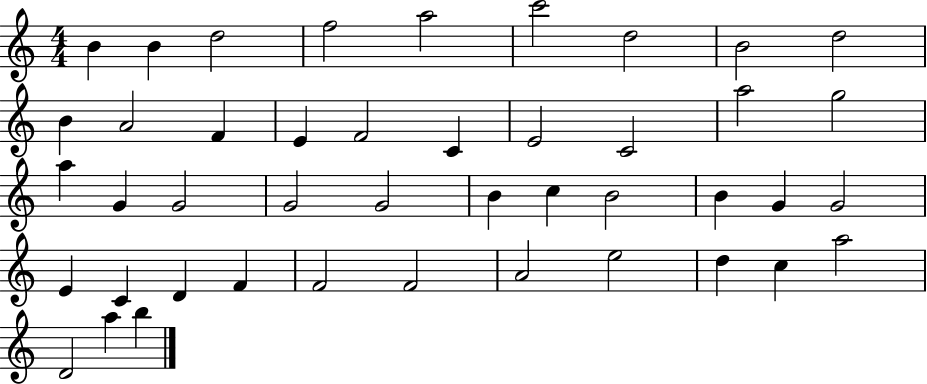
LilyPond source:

{
  \clef treble
  \numericTimeSignature
  \time 4/4
  \key c \major
  b'4 b'4 d''2 | f''2 a''2 | c'''2 d''2 | b'2 d''2 | \break b'4 a'2 f'4 | e'4 f'2 c'4 | e'2 c'2 | a''2 g''2 | \break a''4 g'4 g'2 | g'2 g'2 | b'4 c''4 b'2 | b'4 g'4 g'2 | \break e'4 c'4 d'4 f'4 | f'2 f'2 | a'2 e''2 | d''4 c''4 a''2 | \break d'2 a''4 b''4 | \bar "|."
}